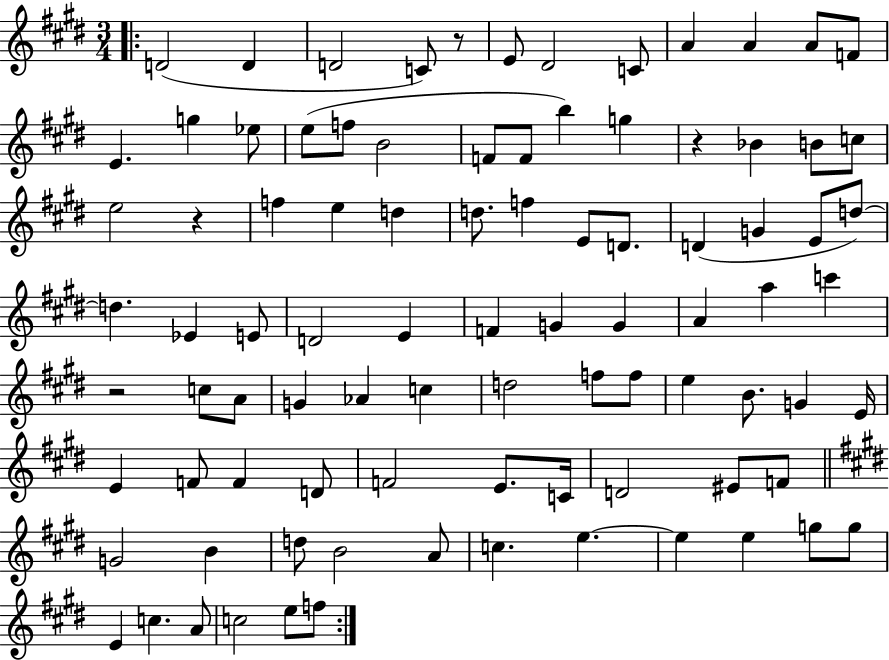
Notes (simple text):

D4/h D4/q D4/h C4/e R/e E4/e D#4/h C4/e A4/q A4/q A4/e F4/e E4/q. G5/q Eb5/e E5/e F5/e B4/h F4/e F4/e B5/q G5/q R/q Bb4/q B4/e C5/e E5/h R/q F5/q E5/q D5/q D5/e. F5/q E4/e D4/e. D4/q G4/q E4/e D5/e D5/q. Eb4/q E4/e D4/h E4/q F4/q G4/q G4/q A4/q A5/q C6/q R/h C5/e A4/e G4/q Ab4/q C5/q D5/h F5/e F5/e E5/q B4/e. G4/q E4/s E4/q F4/e F4/q D4/e F4/h E4/e. C4/s D4/h E#4/e F4/e G4/h B4/q D5/e B4/h A4/e C5/q. E5/q. E5/q E5/q G5/e G5/e E4/q C5/q. A4/e C5/h E5/e F5/e